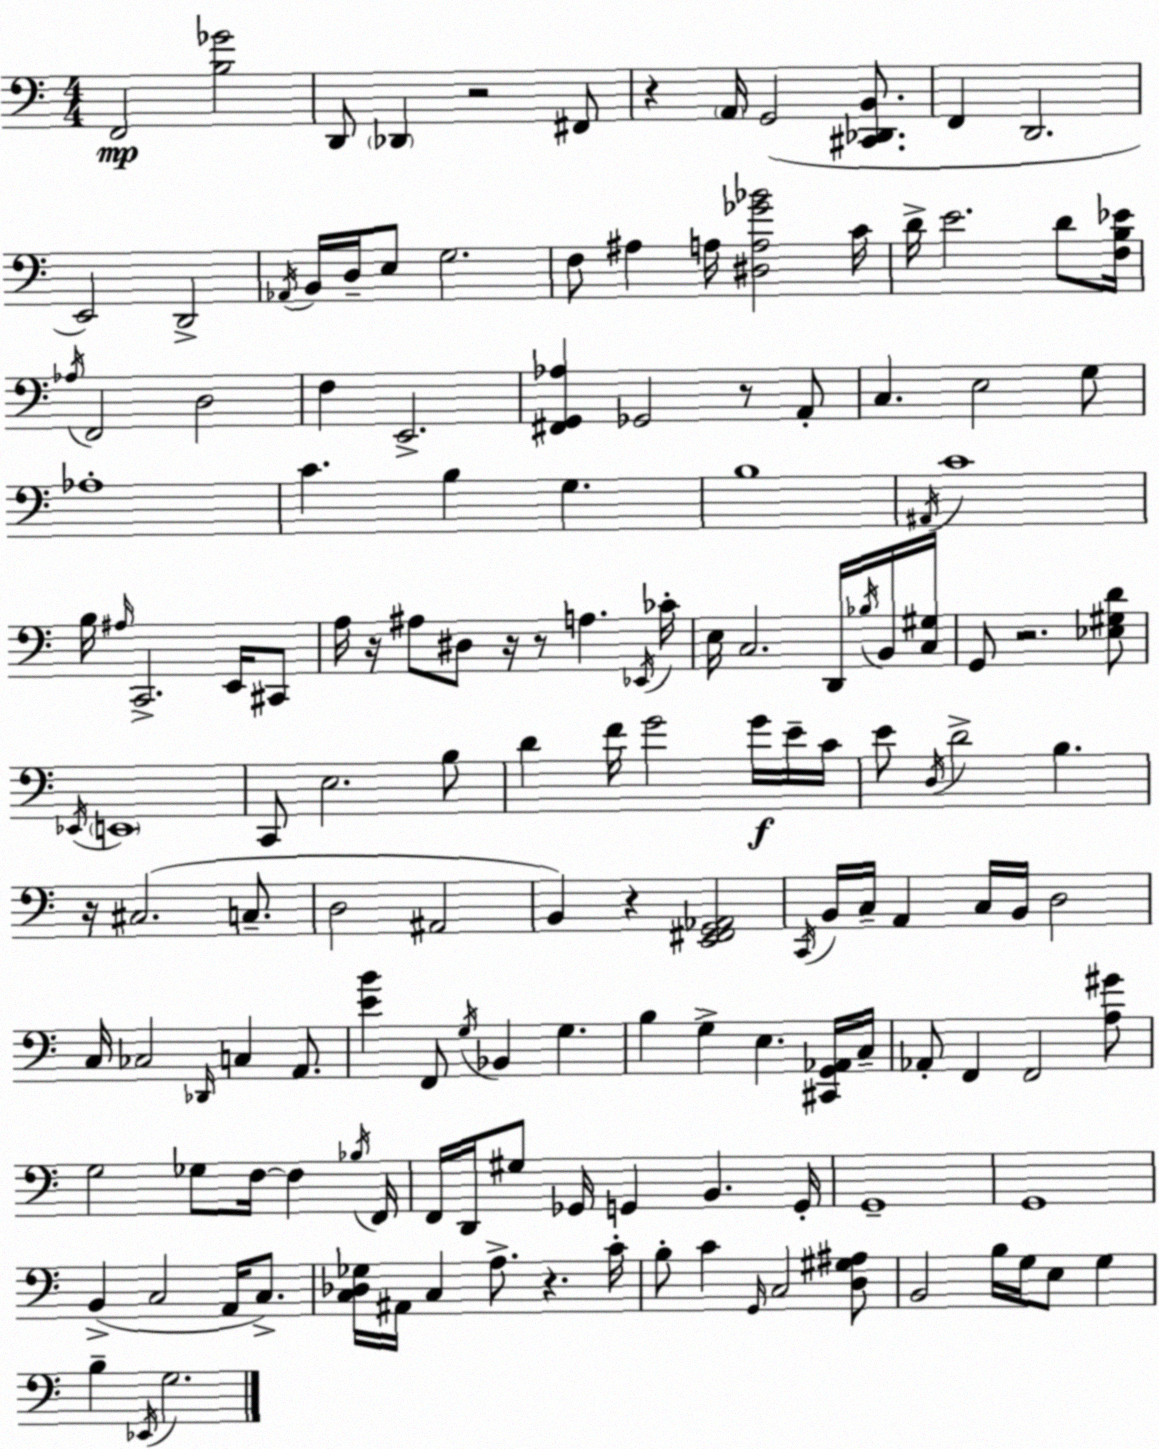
X:1
T:
M:4/4
L:1/8
K:C clef=bass
!mp!F,,4 [B,_G]4 | D,, _D,,2 z4 ^F,, | z2 A,,/2 (G,,4 [^C,,_D,,B,,]3/2 | F,,2 D,,6 |
E,,4) !accent!D,,4 | {/_A,,/2} B,,/2 !tenuto!D,/2 E, G,6 | F, ^A,2 =A,/2 [^D,=A,_G_B]4 C/2 | !accent!D/2 E6 D [F,B,_E]/2 |
{/_A,/2} F,,4 D,4 | F,2 !accent!E,,6 | [^F,,G,,_A,]2 _G,,4 z .=A,, | C,3 E,4 G, |
._A,8 | C3 B,2 G,3 | B,8 | {/^A,,/2} C8 |
B,/2 {^A,/2} !accent!C,,6 E,,/2 ^C,, | A,/2 z/2 ^A, ^D, z/2 z =A,3 {/_E,,/2} ._C/2 | E,/2 C,6 D,,/2 {/_B,/2} =B,,/2 [C,^G,]/2 | G,, z6 [_E,^G,D] |
{/_E,,/2} =E,,8 | C,, E,6 B, | D2 F/2 G4 !f!G/2 !tenuto!E/2 C/2 | E {/D,/2} !accent!D4 B,3 |
z/2 (^C,6 !tenuto!=C,3/2 | D,4 ^A,,4 | B,,2) z2 [E,,^F,,G,,_A,,]4 | {/C,,/2} B,,/2 !tenuto!C,/2 A,,2 C,/2 B,,/2 D,4 |
C,/2 _C,4 {_D,,/2} =C,2 A,,3/2 | [EB]2 F,, {/G,/2} _B,,2 G,3 | B,2 !accent!G,2 E,3 [^C,,G,,_A,,]/2 !tenuto!=C,/2 | ._A,, F,,2 F,,4 [=A,^G] |
G,4 _G, F,/2- F,2 {/_B,/2} F,,/2 | F,,/2 D,,/2 ^G, _G,,/2 =G,,2 B,,3 .=G,,/2 | !tenuto!G,,8 | G,,8 |
(!accent!B,,2 C,4 A,,/2 !accent!C,3/2) | [C,_D,_G,]/2 ^A,,/2 C,2 !accent!=A,3/2 z3 .C/2 | .B, C2 {G,,/2} C,4 [D,^G,^A,] | B,,4 B,/2 G,/2 E, G,2 |
!tenuto!B,2 {/_E,,/2} G,6 |]